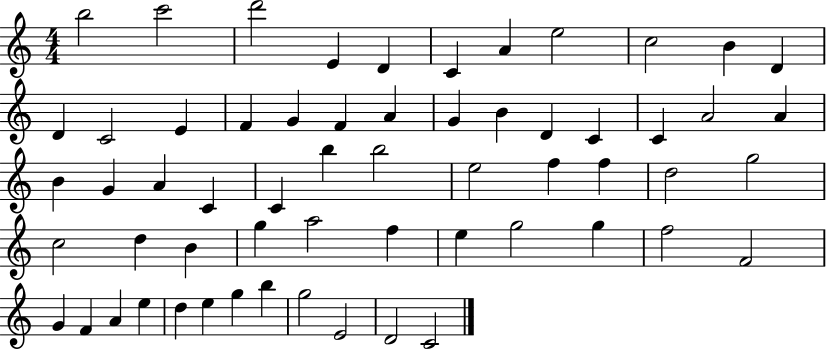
X:1
T:
M:4/4
L:1/8
K:C
b4 c'4 | d'4 E2 D2 | C2 A2 e4 | c4 B2 D2 |
D2 C4 E2 | F2 G2 F2 A2 | G2 B2 D2 C2 | C2 A4 A2 |
B2 G2 A2 C2 | C2 b2 b4 | e4 f2 f2 | d4 g4 |
c4 d2 B2 | g2 a4 f2 | e2 g4 g2 | f4 F4 |
G2 F2 A2 e2 | d2 e2 g2 b2 | g4 E4 | D4 C4 |]